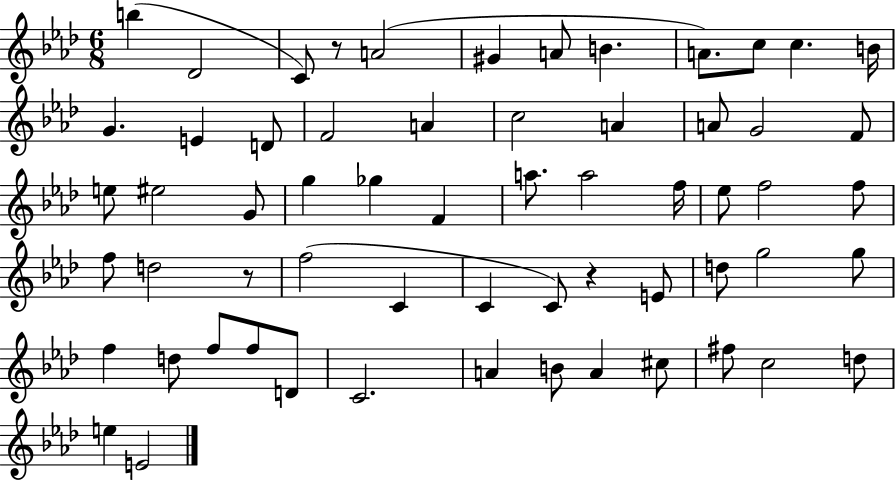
{
  \clef treble
  \numericTimeSignature
  \time 6/8
  \key aes \major
  b''4( des'2 | c'8) r8 a'2( | gis'4 a'8 b'4. | a'8.) c''8 c''4. b'16 | \break g'4. e'4 d'8 | f'2 a'4 | c''2 a'4 | a'8 g'2 f'8 | \break e''8 eis''2 g'8 | g''4 ges''4 f'4 | a''8. a''2 f''16 | ees''8 f''2 f''8 | \break f''8 d''2 r8 | f''2( c'4 | c'4 c'8) r4 e'8 | d''8 g''2 g''8 | \break f''4 d''8 f''8 f''8 d'8 | c'2. | a'4 b'8 a'4 cis''8 | fis''8 c''2 d''8 | \break e''4 e'2 | \bar "|."
}